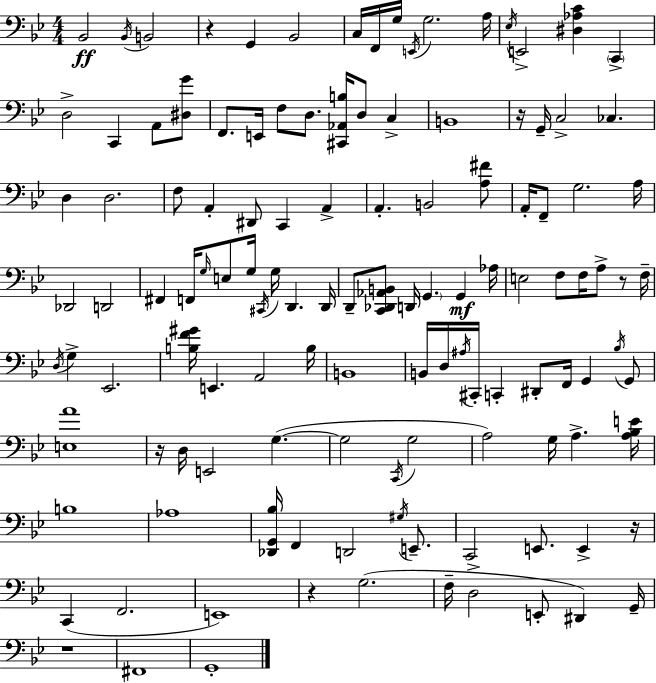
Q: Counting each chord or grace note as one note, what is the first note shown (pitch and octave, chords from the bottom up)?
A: Bb2